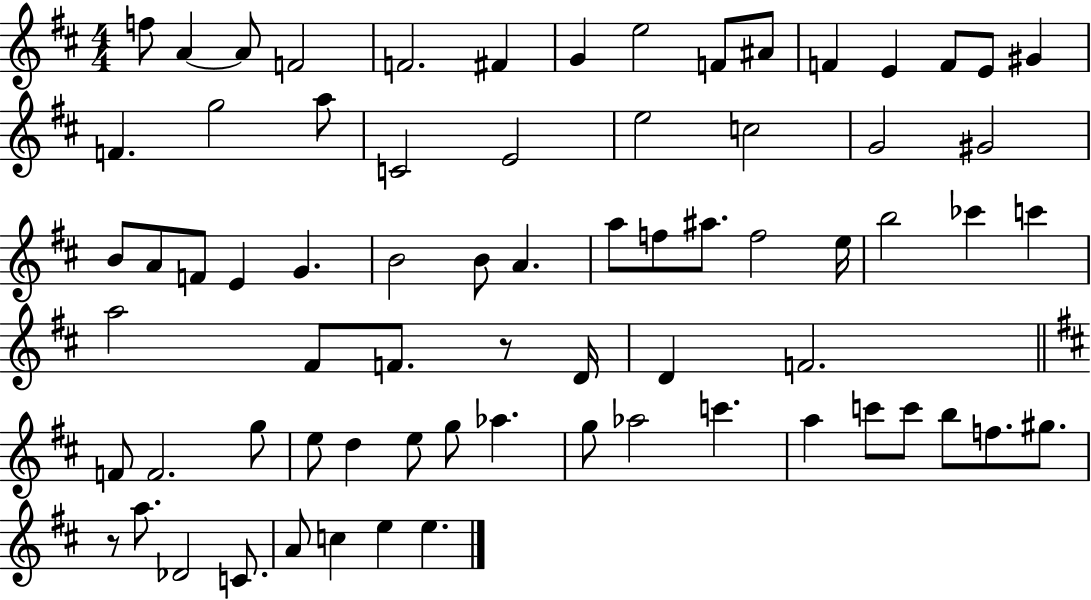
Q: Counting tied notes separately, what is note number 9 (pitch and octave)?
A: F4